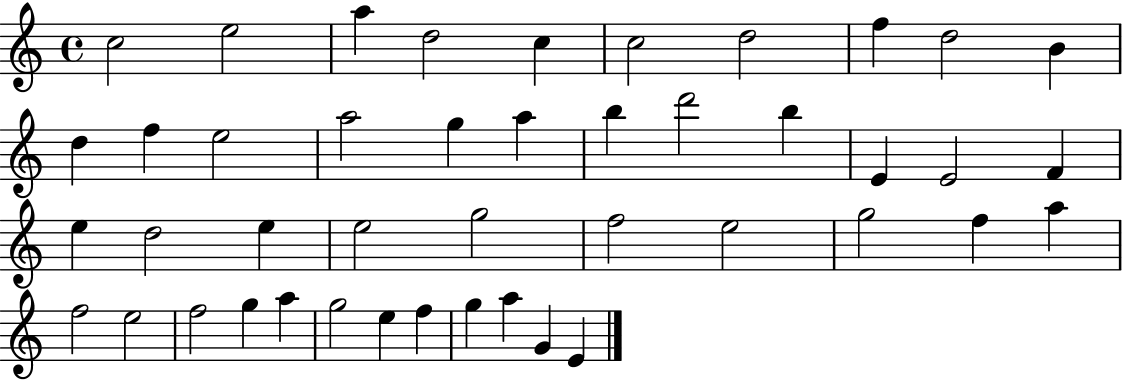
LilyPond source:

{
  \clef treble
  \time 4/4
  \defaultTimeSignature
  \key c \major
  c''2 e''2 | a''4 d''2 c''4 | c''2 d''2 | f''4 d''2 b'4 | \break d''4 f''4 e''2 | a''2 g''4 a''4 | b''4 d'''2 b''4 | e'4 e'2 f'4 | \break e''4 d''2 e''4 | e''2 g''2 | f''2 e''2 | g''2 f''4 a''4 | \break f''2 e''2 | f''2 g''4 a''4 | g''2 e''4 f''4 | g''4 a''4 g'4 e'4 | \break \bar "|."
}